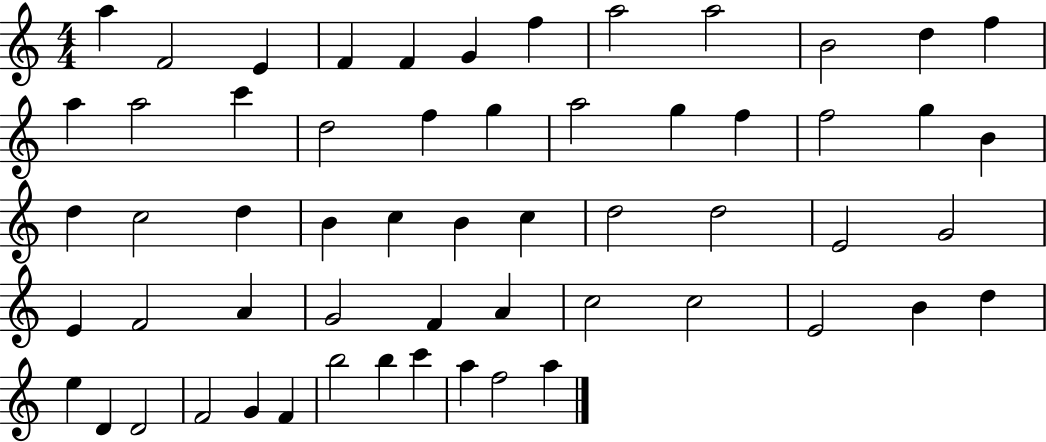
{
  \clef treble
  \numericTimeSignature
  \time 4/4
  \key c \major
  a''4 f'2 e'4 | f'4 f'4 g'4 f''4 | a''2 a''2 | b'2 d''4 f''4 | \break a''4 a''2 c'''4 | d''2 f''4 g''4 | a''2 g''4 f''4 | f''2 g''4 b'4 | \break d''4 c''2 d''4 | b'4 c''4 b'4 c''4 | d''2 d''2 | e'2 g'2 | \break e'4 f'2 a'4 | g'2 f'4 a'4 | c''2 c''2 | e'2 b'4 d''4 | \break e''4 d'4 d'2 | f'2 g'4 f'4 | b''2 b''4 c'''4 | a''4 f''2 a''4 | \break \bar "|."
}